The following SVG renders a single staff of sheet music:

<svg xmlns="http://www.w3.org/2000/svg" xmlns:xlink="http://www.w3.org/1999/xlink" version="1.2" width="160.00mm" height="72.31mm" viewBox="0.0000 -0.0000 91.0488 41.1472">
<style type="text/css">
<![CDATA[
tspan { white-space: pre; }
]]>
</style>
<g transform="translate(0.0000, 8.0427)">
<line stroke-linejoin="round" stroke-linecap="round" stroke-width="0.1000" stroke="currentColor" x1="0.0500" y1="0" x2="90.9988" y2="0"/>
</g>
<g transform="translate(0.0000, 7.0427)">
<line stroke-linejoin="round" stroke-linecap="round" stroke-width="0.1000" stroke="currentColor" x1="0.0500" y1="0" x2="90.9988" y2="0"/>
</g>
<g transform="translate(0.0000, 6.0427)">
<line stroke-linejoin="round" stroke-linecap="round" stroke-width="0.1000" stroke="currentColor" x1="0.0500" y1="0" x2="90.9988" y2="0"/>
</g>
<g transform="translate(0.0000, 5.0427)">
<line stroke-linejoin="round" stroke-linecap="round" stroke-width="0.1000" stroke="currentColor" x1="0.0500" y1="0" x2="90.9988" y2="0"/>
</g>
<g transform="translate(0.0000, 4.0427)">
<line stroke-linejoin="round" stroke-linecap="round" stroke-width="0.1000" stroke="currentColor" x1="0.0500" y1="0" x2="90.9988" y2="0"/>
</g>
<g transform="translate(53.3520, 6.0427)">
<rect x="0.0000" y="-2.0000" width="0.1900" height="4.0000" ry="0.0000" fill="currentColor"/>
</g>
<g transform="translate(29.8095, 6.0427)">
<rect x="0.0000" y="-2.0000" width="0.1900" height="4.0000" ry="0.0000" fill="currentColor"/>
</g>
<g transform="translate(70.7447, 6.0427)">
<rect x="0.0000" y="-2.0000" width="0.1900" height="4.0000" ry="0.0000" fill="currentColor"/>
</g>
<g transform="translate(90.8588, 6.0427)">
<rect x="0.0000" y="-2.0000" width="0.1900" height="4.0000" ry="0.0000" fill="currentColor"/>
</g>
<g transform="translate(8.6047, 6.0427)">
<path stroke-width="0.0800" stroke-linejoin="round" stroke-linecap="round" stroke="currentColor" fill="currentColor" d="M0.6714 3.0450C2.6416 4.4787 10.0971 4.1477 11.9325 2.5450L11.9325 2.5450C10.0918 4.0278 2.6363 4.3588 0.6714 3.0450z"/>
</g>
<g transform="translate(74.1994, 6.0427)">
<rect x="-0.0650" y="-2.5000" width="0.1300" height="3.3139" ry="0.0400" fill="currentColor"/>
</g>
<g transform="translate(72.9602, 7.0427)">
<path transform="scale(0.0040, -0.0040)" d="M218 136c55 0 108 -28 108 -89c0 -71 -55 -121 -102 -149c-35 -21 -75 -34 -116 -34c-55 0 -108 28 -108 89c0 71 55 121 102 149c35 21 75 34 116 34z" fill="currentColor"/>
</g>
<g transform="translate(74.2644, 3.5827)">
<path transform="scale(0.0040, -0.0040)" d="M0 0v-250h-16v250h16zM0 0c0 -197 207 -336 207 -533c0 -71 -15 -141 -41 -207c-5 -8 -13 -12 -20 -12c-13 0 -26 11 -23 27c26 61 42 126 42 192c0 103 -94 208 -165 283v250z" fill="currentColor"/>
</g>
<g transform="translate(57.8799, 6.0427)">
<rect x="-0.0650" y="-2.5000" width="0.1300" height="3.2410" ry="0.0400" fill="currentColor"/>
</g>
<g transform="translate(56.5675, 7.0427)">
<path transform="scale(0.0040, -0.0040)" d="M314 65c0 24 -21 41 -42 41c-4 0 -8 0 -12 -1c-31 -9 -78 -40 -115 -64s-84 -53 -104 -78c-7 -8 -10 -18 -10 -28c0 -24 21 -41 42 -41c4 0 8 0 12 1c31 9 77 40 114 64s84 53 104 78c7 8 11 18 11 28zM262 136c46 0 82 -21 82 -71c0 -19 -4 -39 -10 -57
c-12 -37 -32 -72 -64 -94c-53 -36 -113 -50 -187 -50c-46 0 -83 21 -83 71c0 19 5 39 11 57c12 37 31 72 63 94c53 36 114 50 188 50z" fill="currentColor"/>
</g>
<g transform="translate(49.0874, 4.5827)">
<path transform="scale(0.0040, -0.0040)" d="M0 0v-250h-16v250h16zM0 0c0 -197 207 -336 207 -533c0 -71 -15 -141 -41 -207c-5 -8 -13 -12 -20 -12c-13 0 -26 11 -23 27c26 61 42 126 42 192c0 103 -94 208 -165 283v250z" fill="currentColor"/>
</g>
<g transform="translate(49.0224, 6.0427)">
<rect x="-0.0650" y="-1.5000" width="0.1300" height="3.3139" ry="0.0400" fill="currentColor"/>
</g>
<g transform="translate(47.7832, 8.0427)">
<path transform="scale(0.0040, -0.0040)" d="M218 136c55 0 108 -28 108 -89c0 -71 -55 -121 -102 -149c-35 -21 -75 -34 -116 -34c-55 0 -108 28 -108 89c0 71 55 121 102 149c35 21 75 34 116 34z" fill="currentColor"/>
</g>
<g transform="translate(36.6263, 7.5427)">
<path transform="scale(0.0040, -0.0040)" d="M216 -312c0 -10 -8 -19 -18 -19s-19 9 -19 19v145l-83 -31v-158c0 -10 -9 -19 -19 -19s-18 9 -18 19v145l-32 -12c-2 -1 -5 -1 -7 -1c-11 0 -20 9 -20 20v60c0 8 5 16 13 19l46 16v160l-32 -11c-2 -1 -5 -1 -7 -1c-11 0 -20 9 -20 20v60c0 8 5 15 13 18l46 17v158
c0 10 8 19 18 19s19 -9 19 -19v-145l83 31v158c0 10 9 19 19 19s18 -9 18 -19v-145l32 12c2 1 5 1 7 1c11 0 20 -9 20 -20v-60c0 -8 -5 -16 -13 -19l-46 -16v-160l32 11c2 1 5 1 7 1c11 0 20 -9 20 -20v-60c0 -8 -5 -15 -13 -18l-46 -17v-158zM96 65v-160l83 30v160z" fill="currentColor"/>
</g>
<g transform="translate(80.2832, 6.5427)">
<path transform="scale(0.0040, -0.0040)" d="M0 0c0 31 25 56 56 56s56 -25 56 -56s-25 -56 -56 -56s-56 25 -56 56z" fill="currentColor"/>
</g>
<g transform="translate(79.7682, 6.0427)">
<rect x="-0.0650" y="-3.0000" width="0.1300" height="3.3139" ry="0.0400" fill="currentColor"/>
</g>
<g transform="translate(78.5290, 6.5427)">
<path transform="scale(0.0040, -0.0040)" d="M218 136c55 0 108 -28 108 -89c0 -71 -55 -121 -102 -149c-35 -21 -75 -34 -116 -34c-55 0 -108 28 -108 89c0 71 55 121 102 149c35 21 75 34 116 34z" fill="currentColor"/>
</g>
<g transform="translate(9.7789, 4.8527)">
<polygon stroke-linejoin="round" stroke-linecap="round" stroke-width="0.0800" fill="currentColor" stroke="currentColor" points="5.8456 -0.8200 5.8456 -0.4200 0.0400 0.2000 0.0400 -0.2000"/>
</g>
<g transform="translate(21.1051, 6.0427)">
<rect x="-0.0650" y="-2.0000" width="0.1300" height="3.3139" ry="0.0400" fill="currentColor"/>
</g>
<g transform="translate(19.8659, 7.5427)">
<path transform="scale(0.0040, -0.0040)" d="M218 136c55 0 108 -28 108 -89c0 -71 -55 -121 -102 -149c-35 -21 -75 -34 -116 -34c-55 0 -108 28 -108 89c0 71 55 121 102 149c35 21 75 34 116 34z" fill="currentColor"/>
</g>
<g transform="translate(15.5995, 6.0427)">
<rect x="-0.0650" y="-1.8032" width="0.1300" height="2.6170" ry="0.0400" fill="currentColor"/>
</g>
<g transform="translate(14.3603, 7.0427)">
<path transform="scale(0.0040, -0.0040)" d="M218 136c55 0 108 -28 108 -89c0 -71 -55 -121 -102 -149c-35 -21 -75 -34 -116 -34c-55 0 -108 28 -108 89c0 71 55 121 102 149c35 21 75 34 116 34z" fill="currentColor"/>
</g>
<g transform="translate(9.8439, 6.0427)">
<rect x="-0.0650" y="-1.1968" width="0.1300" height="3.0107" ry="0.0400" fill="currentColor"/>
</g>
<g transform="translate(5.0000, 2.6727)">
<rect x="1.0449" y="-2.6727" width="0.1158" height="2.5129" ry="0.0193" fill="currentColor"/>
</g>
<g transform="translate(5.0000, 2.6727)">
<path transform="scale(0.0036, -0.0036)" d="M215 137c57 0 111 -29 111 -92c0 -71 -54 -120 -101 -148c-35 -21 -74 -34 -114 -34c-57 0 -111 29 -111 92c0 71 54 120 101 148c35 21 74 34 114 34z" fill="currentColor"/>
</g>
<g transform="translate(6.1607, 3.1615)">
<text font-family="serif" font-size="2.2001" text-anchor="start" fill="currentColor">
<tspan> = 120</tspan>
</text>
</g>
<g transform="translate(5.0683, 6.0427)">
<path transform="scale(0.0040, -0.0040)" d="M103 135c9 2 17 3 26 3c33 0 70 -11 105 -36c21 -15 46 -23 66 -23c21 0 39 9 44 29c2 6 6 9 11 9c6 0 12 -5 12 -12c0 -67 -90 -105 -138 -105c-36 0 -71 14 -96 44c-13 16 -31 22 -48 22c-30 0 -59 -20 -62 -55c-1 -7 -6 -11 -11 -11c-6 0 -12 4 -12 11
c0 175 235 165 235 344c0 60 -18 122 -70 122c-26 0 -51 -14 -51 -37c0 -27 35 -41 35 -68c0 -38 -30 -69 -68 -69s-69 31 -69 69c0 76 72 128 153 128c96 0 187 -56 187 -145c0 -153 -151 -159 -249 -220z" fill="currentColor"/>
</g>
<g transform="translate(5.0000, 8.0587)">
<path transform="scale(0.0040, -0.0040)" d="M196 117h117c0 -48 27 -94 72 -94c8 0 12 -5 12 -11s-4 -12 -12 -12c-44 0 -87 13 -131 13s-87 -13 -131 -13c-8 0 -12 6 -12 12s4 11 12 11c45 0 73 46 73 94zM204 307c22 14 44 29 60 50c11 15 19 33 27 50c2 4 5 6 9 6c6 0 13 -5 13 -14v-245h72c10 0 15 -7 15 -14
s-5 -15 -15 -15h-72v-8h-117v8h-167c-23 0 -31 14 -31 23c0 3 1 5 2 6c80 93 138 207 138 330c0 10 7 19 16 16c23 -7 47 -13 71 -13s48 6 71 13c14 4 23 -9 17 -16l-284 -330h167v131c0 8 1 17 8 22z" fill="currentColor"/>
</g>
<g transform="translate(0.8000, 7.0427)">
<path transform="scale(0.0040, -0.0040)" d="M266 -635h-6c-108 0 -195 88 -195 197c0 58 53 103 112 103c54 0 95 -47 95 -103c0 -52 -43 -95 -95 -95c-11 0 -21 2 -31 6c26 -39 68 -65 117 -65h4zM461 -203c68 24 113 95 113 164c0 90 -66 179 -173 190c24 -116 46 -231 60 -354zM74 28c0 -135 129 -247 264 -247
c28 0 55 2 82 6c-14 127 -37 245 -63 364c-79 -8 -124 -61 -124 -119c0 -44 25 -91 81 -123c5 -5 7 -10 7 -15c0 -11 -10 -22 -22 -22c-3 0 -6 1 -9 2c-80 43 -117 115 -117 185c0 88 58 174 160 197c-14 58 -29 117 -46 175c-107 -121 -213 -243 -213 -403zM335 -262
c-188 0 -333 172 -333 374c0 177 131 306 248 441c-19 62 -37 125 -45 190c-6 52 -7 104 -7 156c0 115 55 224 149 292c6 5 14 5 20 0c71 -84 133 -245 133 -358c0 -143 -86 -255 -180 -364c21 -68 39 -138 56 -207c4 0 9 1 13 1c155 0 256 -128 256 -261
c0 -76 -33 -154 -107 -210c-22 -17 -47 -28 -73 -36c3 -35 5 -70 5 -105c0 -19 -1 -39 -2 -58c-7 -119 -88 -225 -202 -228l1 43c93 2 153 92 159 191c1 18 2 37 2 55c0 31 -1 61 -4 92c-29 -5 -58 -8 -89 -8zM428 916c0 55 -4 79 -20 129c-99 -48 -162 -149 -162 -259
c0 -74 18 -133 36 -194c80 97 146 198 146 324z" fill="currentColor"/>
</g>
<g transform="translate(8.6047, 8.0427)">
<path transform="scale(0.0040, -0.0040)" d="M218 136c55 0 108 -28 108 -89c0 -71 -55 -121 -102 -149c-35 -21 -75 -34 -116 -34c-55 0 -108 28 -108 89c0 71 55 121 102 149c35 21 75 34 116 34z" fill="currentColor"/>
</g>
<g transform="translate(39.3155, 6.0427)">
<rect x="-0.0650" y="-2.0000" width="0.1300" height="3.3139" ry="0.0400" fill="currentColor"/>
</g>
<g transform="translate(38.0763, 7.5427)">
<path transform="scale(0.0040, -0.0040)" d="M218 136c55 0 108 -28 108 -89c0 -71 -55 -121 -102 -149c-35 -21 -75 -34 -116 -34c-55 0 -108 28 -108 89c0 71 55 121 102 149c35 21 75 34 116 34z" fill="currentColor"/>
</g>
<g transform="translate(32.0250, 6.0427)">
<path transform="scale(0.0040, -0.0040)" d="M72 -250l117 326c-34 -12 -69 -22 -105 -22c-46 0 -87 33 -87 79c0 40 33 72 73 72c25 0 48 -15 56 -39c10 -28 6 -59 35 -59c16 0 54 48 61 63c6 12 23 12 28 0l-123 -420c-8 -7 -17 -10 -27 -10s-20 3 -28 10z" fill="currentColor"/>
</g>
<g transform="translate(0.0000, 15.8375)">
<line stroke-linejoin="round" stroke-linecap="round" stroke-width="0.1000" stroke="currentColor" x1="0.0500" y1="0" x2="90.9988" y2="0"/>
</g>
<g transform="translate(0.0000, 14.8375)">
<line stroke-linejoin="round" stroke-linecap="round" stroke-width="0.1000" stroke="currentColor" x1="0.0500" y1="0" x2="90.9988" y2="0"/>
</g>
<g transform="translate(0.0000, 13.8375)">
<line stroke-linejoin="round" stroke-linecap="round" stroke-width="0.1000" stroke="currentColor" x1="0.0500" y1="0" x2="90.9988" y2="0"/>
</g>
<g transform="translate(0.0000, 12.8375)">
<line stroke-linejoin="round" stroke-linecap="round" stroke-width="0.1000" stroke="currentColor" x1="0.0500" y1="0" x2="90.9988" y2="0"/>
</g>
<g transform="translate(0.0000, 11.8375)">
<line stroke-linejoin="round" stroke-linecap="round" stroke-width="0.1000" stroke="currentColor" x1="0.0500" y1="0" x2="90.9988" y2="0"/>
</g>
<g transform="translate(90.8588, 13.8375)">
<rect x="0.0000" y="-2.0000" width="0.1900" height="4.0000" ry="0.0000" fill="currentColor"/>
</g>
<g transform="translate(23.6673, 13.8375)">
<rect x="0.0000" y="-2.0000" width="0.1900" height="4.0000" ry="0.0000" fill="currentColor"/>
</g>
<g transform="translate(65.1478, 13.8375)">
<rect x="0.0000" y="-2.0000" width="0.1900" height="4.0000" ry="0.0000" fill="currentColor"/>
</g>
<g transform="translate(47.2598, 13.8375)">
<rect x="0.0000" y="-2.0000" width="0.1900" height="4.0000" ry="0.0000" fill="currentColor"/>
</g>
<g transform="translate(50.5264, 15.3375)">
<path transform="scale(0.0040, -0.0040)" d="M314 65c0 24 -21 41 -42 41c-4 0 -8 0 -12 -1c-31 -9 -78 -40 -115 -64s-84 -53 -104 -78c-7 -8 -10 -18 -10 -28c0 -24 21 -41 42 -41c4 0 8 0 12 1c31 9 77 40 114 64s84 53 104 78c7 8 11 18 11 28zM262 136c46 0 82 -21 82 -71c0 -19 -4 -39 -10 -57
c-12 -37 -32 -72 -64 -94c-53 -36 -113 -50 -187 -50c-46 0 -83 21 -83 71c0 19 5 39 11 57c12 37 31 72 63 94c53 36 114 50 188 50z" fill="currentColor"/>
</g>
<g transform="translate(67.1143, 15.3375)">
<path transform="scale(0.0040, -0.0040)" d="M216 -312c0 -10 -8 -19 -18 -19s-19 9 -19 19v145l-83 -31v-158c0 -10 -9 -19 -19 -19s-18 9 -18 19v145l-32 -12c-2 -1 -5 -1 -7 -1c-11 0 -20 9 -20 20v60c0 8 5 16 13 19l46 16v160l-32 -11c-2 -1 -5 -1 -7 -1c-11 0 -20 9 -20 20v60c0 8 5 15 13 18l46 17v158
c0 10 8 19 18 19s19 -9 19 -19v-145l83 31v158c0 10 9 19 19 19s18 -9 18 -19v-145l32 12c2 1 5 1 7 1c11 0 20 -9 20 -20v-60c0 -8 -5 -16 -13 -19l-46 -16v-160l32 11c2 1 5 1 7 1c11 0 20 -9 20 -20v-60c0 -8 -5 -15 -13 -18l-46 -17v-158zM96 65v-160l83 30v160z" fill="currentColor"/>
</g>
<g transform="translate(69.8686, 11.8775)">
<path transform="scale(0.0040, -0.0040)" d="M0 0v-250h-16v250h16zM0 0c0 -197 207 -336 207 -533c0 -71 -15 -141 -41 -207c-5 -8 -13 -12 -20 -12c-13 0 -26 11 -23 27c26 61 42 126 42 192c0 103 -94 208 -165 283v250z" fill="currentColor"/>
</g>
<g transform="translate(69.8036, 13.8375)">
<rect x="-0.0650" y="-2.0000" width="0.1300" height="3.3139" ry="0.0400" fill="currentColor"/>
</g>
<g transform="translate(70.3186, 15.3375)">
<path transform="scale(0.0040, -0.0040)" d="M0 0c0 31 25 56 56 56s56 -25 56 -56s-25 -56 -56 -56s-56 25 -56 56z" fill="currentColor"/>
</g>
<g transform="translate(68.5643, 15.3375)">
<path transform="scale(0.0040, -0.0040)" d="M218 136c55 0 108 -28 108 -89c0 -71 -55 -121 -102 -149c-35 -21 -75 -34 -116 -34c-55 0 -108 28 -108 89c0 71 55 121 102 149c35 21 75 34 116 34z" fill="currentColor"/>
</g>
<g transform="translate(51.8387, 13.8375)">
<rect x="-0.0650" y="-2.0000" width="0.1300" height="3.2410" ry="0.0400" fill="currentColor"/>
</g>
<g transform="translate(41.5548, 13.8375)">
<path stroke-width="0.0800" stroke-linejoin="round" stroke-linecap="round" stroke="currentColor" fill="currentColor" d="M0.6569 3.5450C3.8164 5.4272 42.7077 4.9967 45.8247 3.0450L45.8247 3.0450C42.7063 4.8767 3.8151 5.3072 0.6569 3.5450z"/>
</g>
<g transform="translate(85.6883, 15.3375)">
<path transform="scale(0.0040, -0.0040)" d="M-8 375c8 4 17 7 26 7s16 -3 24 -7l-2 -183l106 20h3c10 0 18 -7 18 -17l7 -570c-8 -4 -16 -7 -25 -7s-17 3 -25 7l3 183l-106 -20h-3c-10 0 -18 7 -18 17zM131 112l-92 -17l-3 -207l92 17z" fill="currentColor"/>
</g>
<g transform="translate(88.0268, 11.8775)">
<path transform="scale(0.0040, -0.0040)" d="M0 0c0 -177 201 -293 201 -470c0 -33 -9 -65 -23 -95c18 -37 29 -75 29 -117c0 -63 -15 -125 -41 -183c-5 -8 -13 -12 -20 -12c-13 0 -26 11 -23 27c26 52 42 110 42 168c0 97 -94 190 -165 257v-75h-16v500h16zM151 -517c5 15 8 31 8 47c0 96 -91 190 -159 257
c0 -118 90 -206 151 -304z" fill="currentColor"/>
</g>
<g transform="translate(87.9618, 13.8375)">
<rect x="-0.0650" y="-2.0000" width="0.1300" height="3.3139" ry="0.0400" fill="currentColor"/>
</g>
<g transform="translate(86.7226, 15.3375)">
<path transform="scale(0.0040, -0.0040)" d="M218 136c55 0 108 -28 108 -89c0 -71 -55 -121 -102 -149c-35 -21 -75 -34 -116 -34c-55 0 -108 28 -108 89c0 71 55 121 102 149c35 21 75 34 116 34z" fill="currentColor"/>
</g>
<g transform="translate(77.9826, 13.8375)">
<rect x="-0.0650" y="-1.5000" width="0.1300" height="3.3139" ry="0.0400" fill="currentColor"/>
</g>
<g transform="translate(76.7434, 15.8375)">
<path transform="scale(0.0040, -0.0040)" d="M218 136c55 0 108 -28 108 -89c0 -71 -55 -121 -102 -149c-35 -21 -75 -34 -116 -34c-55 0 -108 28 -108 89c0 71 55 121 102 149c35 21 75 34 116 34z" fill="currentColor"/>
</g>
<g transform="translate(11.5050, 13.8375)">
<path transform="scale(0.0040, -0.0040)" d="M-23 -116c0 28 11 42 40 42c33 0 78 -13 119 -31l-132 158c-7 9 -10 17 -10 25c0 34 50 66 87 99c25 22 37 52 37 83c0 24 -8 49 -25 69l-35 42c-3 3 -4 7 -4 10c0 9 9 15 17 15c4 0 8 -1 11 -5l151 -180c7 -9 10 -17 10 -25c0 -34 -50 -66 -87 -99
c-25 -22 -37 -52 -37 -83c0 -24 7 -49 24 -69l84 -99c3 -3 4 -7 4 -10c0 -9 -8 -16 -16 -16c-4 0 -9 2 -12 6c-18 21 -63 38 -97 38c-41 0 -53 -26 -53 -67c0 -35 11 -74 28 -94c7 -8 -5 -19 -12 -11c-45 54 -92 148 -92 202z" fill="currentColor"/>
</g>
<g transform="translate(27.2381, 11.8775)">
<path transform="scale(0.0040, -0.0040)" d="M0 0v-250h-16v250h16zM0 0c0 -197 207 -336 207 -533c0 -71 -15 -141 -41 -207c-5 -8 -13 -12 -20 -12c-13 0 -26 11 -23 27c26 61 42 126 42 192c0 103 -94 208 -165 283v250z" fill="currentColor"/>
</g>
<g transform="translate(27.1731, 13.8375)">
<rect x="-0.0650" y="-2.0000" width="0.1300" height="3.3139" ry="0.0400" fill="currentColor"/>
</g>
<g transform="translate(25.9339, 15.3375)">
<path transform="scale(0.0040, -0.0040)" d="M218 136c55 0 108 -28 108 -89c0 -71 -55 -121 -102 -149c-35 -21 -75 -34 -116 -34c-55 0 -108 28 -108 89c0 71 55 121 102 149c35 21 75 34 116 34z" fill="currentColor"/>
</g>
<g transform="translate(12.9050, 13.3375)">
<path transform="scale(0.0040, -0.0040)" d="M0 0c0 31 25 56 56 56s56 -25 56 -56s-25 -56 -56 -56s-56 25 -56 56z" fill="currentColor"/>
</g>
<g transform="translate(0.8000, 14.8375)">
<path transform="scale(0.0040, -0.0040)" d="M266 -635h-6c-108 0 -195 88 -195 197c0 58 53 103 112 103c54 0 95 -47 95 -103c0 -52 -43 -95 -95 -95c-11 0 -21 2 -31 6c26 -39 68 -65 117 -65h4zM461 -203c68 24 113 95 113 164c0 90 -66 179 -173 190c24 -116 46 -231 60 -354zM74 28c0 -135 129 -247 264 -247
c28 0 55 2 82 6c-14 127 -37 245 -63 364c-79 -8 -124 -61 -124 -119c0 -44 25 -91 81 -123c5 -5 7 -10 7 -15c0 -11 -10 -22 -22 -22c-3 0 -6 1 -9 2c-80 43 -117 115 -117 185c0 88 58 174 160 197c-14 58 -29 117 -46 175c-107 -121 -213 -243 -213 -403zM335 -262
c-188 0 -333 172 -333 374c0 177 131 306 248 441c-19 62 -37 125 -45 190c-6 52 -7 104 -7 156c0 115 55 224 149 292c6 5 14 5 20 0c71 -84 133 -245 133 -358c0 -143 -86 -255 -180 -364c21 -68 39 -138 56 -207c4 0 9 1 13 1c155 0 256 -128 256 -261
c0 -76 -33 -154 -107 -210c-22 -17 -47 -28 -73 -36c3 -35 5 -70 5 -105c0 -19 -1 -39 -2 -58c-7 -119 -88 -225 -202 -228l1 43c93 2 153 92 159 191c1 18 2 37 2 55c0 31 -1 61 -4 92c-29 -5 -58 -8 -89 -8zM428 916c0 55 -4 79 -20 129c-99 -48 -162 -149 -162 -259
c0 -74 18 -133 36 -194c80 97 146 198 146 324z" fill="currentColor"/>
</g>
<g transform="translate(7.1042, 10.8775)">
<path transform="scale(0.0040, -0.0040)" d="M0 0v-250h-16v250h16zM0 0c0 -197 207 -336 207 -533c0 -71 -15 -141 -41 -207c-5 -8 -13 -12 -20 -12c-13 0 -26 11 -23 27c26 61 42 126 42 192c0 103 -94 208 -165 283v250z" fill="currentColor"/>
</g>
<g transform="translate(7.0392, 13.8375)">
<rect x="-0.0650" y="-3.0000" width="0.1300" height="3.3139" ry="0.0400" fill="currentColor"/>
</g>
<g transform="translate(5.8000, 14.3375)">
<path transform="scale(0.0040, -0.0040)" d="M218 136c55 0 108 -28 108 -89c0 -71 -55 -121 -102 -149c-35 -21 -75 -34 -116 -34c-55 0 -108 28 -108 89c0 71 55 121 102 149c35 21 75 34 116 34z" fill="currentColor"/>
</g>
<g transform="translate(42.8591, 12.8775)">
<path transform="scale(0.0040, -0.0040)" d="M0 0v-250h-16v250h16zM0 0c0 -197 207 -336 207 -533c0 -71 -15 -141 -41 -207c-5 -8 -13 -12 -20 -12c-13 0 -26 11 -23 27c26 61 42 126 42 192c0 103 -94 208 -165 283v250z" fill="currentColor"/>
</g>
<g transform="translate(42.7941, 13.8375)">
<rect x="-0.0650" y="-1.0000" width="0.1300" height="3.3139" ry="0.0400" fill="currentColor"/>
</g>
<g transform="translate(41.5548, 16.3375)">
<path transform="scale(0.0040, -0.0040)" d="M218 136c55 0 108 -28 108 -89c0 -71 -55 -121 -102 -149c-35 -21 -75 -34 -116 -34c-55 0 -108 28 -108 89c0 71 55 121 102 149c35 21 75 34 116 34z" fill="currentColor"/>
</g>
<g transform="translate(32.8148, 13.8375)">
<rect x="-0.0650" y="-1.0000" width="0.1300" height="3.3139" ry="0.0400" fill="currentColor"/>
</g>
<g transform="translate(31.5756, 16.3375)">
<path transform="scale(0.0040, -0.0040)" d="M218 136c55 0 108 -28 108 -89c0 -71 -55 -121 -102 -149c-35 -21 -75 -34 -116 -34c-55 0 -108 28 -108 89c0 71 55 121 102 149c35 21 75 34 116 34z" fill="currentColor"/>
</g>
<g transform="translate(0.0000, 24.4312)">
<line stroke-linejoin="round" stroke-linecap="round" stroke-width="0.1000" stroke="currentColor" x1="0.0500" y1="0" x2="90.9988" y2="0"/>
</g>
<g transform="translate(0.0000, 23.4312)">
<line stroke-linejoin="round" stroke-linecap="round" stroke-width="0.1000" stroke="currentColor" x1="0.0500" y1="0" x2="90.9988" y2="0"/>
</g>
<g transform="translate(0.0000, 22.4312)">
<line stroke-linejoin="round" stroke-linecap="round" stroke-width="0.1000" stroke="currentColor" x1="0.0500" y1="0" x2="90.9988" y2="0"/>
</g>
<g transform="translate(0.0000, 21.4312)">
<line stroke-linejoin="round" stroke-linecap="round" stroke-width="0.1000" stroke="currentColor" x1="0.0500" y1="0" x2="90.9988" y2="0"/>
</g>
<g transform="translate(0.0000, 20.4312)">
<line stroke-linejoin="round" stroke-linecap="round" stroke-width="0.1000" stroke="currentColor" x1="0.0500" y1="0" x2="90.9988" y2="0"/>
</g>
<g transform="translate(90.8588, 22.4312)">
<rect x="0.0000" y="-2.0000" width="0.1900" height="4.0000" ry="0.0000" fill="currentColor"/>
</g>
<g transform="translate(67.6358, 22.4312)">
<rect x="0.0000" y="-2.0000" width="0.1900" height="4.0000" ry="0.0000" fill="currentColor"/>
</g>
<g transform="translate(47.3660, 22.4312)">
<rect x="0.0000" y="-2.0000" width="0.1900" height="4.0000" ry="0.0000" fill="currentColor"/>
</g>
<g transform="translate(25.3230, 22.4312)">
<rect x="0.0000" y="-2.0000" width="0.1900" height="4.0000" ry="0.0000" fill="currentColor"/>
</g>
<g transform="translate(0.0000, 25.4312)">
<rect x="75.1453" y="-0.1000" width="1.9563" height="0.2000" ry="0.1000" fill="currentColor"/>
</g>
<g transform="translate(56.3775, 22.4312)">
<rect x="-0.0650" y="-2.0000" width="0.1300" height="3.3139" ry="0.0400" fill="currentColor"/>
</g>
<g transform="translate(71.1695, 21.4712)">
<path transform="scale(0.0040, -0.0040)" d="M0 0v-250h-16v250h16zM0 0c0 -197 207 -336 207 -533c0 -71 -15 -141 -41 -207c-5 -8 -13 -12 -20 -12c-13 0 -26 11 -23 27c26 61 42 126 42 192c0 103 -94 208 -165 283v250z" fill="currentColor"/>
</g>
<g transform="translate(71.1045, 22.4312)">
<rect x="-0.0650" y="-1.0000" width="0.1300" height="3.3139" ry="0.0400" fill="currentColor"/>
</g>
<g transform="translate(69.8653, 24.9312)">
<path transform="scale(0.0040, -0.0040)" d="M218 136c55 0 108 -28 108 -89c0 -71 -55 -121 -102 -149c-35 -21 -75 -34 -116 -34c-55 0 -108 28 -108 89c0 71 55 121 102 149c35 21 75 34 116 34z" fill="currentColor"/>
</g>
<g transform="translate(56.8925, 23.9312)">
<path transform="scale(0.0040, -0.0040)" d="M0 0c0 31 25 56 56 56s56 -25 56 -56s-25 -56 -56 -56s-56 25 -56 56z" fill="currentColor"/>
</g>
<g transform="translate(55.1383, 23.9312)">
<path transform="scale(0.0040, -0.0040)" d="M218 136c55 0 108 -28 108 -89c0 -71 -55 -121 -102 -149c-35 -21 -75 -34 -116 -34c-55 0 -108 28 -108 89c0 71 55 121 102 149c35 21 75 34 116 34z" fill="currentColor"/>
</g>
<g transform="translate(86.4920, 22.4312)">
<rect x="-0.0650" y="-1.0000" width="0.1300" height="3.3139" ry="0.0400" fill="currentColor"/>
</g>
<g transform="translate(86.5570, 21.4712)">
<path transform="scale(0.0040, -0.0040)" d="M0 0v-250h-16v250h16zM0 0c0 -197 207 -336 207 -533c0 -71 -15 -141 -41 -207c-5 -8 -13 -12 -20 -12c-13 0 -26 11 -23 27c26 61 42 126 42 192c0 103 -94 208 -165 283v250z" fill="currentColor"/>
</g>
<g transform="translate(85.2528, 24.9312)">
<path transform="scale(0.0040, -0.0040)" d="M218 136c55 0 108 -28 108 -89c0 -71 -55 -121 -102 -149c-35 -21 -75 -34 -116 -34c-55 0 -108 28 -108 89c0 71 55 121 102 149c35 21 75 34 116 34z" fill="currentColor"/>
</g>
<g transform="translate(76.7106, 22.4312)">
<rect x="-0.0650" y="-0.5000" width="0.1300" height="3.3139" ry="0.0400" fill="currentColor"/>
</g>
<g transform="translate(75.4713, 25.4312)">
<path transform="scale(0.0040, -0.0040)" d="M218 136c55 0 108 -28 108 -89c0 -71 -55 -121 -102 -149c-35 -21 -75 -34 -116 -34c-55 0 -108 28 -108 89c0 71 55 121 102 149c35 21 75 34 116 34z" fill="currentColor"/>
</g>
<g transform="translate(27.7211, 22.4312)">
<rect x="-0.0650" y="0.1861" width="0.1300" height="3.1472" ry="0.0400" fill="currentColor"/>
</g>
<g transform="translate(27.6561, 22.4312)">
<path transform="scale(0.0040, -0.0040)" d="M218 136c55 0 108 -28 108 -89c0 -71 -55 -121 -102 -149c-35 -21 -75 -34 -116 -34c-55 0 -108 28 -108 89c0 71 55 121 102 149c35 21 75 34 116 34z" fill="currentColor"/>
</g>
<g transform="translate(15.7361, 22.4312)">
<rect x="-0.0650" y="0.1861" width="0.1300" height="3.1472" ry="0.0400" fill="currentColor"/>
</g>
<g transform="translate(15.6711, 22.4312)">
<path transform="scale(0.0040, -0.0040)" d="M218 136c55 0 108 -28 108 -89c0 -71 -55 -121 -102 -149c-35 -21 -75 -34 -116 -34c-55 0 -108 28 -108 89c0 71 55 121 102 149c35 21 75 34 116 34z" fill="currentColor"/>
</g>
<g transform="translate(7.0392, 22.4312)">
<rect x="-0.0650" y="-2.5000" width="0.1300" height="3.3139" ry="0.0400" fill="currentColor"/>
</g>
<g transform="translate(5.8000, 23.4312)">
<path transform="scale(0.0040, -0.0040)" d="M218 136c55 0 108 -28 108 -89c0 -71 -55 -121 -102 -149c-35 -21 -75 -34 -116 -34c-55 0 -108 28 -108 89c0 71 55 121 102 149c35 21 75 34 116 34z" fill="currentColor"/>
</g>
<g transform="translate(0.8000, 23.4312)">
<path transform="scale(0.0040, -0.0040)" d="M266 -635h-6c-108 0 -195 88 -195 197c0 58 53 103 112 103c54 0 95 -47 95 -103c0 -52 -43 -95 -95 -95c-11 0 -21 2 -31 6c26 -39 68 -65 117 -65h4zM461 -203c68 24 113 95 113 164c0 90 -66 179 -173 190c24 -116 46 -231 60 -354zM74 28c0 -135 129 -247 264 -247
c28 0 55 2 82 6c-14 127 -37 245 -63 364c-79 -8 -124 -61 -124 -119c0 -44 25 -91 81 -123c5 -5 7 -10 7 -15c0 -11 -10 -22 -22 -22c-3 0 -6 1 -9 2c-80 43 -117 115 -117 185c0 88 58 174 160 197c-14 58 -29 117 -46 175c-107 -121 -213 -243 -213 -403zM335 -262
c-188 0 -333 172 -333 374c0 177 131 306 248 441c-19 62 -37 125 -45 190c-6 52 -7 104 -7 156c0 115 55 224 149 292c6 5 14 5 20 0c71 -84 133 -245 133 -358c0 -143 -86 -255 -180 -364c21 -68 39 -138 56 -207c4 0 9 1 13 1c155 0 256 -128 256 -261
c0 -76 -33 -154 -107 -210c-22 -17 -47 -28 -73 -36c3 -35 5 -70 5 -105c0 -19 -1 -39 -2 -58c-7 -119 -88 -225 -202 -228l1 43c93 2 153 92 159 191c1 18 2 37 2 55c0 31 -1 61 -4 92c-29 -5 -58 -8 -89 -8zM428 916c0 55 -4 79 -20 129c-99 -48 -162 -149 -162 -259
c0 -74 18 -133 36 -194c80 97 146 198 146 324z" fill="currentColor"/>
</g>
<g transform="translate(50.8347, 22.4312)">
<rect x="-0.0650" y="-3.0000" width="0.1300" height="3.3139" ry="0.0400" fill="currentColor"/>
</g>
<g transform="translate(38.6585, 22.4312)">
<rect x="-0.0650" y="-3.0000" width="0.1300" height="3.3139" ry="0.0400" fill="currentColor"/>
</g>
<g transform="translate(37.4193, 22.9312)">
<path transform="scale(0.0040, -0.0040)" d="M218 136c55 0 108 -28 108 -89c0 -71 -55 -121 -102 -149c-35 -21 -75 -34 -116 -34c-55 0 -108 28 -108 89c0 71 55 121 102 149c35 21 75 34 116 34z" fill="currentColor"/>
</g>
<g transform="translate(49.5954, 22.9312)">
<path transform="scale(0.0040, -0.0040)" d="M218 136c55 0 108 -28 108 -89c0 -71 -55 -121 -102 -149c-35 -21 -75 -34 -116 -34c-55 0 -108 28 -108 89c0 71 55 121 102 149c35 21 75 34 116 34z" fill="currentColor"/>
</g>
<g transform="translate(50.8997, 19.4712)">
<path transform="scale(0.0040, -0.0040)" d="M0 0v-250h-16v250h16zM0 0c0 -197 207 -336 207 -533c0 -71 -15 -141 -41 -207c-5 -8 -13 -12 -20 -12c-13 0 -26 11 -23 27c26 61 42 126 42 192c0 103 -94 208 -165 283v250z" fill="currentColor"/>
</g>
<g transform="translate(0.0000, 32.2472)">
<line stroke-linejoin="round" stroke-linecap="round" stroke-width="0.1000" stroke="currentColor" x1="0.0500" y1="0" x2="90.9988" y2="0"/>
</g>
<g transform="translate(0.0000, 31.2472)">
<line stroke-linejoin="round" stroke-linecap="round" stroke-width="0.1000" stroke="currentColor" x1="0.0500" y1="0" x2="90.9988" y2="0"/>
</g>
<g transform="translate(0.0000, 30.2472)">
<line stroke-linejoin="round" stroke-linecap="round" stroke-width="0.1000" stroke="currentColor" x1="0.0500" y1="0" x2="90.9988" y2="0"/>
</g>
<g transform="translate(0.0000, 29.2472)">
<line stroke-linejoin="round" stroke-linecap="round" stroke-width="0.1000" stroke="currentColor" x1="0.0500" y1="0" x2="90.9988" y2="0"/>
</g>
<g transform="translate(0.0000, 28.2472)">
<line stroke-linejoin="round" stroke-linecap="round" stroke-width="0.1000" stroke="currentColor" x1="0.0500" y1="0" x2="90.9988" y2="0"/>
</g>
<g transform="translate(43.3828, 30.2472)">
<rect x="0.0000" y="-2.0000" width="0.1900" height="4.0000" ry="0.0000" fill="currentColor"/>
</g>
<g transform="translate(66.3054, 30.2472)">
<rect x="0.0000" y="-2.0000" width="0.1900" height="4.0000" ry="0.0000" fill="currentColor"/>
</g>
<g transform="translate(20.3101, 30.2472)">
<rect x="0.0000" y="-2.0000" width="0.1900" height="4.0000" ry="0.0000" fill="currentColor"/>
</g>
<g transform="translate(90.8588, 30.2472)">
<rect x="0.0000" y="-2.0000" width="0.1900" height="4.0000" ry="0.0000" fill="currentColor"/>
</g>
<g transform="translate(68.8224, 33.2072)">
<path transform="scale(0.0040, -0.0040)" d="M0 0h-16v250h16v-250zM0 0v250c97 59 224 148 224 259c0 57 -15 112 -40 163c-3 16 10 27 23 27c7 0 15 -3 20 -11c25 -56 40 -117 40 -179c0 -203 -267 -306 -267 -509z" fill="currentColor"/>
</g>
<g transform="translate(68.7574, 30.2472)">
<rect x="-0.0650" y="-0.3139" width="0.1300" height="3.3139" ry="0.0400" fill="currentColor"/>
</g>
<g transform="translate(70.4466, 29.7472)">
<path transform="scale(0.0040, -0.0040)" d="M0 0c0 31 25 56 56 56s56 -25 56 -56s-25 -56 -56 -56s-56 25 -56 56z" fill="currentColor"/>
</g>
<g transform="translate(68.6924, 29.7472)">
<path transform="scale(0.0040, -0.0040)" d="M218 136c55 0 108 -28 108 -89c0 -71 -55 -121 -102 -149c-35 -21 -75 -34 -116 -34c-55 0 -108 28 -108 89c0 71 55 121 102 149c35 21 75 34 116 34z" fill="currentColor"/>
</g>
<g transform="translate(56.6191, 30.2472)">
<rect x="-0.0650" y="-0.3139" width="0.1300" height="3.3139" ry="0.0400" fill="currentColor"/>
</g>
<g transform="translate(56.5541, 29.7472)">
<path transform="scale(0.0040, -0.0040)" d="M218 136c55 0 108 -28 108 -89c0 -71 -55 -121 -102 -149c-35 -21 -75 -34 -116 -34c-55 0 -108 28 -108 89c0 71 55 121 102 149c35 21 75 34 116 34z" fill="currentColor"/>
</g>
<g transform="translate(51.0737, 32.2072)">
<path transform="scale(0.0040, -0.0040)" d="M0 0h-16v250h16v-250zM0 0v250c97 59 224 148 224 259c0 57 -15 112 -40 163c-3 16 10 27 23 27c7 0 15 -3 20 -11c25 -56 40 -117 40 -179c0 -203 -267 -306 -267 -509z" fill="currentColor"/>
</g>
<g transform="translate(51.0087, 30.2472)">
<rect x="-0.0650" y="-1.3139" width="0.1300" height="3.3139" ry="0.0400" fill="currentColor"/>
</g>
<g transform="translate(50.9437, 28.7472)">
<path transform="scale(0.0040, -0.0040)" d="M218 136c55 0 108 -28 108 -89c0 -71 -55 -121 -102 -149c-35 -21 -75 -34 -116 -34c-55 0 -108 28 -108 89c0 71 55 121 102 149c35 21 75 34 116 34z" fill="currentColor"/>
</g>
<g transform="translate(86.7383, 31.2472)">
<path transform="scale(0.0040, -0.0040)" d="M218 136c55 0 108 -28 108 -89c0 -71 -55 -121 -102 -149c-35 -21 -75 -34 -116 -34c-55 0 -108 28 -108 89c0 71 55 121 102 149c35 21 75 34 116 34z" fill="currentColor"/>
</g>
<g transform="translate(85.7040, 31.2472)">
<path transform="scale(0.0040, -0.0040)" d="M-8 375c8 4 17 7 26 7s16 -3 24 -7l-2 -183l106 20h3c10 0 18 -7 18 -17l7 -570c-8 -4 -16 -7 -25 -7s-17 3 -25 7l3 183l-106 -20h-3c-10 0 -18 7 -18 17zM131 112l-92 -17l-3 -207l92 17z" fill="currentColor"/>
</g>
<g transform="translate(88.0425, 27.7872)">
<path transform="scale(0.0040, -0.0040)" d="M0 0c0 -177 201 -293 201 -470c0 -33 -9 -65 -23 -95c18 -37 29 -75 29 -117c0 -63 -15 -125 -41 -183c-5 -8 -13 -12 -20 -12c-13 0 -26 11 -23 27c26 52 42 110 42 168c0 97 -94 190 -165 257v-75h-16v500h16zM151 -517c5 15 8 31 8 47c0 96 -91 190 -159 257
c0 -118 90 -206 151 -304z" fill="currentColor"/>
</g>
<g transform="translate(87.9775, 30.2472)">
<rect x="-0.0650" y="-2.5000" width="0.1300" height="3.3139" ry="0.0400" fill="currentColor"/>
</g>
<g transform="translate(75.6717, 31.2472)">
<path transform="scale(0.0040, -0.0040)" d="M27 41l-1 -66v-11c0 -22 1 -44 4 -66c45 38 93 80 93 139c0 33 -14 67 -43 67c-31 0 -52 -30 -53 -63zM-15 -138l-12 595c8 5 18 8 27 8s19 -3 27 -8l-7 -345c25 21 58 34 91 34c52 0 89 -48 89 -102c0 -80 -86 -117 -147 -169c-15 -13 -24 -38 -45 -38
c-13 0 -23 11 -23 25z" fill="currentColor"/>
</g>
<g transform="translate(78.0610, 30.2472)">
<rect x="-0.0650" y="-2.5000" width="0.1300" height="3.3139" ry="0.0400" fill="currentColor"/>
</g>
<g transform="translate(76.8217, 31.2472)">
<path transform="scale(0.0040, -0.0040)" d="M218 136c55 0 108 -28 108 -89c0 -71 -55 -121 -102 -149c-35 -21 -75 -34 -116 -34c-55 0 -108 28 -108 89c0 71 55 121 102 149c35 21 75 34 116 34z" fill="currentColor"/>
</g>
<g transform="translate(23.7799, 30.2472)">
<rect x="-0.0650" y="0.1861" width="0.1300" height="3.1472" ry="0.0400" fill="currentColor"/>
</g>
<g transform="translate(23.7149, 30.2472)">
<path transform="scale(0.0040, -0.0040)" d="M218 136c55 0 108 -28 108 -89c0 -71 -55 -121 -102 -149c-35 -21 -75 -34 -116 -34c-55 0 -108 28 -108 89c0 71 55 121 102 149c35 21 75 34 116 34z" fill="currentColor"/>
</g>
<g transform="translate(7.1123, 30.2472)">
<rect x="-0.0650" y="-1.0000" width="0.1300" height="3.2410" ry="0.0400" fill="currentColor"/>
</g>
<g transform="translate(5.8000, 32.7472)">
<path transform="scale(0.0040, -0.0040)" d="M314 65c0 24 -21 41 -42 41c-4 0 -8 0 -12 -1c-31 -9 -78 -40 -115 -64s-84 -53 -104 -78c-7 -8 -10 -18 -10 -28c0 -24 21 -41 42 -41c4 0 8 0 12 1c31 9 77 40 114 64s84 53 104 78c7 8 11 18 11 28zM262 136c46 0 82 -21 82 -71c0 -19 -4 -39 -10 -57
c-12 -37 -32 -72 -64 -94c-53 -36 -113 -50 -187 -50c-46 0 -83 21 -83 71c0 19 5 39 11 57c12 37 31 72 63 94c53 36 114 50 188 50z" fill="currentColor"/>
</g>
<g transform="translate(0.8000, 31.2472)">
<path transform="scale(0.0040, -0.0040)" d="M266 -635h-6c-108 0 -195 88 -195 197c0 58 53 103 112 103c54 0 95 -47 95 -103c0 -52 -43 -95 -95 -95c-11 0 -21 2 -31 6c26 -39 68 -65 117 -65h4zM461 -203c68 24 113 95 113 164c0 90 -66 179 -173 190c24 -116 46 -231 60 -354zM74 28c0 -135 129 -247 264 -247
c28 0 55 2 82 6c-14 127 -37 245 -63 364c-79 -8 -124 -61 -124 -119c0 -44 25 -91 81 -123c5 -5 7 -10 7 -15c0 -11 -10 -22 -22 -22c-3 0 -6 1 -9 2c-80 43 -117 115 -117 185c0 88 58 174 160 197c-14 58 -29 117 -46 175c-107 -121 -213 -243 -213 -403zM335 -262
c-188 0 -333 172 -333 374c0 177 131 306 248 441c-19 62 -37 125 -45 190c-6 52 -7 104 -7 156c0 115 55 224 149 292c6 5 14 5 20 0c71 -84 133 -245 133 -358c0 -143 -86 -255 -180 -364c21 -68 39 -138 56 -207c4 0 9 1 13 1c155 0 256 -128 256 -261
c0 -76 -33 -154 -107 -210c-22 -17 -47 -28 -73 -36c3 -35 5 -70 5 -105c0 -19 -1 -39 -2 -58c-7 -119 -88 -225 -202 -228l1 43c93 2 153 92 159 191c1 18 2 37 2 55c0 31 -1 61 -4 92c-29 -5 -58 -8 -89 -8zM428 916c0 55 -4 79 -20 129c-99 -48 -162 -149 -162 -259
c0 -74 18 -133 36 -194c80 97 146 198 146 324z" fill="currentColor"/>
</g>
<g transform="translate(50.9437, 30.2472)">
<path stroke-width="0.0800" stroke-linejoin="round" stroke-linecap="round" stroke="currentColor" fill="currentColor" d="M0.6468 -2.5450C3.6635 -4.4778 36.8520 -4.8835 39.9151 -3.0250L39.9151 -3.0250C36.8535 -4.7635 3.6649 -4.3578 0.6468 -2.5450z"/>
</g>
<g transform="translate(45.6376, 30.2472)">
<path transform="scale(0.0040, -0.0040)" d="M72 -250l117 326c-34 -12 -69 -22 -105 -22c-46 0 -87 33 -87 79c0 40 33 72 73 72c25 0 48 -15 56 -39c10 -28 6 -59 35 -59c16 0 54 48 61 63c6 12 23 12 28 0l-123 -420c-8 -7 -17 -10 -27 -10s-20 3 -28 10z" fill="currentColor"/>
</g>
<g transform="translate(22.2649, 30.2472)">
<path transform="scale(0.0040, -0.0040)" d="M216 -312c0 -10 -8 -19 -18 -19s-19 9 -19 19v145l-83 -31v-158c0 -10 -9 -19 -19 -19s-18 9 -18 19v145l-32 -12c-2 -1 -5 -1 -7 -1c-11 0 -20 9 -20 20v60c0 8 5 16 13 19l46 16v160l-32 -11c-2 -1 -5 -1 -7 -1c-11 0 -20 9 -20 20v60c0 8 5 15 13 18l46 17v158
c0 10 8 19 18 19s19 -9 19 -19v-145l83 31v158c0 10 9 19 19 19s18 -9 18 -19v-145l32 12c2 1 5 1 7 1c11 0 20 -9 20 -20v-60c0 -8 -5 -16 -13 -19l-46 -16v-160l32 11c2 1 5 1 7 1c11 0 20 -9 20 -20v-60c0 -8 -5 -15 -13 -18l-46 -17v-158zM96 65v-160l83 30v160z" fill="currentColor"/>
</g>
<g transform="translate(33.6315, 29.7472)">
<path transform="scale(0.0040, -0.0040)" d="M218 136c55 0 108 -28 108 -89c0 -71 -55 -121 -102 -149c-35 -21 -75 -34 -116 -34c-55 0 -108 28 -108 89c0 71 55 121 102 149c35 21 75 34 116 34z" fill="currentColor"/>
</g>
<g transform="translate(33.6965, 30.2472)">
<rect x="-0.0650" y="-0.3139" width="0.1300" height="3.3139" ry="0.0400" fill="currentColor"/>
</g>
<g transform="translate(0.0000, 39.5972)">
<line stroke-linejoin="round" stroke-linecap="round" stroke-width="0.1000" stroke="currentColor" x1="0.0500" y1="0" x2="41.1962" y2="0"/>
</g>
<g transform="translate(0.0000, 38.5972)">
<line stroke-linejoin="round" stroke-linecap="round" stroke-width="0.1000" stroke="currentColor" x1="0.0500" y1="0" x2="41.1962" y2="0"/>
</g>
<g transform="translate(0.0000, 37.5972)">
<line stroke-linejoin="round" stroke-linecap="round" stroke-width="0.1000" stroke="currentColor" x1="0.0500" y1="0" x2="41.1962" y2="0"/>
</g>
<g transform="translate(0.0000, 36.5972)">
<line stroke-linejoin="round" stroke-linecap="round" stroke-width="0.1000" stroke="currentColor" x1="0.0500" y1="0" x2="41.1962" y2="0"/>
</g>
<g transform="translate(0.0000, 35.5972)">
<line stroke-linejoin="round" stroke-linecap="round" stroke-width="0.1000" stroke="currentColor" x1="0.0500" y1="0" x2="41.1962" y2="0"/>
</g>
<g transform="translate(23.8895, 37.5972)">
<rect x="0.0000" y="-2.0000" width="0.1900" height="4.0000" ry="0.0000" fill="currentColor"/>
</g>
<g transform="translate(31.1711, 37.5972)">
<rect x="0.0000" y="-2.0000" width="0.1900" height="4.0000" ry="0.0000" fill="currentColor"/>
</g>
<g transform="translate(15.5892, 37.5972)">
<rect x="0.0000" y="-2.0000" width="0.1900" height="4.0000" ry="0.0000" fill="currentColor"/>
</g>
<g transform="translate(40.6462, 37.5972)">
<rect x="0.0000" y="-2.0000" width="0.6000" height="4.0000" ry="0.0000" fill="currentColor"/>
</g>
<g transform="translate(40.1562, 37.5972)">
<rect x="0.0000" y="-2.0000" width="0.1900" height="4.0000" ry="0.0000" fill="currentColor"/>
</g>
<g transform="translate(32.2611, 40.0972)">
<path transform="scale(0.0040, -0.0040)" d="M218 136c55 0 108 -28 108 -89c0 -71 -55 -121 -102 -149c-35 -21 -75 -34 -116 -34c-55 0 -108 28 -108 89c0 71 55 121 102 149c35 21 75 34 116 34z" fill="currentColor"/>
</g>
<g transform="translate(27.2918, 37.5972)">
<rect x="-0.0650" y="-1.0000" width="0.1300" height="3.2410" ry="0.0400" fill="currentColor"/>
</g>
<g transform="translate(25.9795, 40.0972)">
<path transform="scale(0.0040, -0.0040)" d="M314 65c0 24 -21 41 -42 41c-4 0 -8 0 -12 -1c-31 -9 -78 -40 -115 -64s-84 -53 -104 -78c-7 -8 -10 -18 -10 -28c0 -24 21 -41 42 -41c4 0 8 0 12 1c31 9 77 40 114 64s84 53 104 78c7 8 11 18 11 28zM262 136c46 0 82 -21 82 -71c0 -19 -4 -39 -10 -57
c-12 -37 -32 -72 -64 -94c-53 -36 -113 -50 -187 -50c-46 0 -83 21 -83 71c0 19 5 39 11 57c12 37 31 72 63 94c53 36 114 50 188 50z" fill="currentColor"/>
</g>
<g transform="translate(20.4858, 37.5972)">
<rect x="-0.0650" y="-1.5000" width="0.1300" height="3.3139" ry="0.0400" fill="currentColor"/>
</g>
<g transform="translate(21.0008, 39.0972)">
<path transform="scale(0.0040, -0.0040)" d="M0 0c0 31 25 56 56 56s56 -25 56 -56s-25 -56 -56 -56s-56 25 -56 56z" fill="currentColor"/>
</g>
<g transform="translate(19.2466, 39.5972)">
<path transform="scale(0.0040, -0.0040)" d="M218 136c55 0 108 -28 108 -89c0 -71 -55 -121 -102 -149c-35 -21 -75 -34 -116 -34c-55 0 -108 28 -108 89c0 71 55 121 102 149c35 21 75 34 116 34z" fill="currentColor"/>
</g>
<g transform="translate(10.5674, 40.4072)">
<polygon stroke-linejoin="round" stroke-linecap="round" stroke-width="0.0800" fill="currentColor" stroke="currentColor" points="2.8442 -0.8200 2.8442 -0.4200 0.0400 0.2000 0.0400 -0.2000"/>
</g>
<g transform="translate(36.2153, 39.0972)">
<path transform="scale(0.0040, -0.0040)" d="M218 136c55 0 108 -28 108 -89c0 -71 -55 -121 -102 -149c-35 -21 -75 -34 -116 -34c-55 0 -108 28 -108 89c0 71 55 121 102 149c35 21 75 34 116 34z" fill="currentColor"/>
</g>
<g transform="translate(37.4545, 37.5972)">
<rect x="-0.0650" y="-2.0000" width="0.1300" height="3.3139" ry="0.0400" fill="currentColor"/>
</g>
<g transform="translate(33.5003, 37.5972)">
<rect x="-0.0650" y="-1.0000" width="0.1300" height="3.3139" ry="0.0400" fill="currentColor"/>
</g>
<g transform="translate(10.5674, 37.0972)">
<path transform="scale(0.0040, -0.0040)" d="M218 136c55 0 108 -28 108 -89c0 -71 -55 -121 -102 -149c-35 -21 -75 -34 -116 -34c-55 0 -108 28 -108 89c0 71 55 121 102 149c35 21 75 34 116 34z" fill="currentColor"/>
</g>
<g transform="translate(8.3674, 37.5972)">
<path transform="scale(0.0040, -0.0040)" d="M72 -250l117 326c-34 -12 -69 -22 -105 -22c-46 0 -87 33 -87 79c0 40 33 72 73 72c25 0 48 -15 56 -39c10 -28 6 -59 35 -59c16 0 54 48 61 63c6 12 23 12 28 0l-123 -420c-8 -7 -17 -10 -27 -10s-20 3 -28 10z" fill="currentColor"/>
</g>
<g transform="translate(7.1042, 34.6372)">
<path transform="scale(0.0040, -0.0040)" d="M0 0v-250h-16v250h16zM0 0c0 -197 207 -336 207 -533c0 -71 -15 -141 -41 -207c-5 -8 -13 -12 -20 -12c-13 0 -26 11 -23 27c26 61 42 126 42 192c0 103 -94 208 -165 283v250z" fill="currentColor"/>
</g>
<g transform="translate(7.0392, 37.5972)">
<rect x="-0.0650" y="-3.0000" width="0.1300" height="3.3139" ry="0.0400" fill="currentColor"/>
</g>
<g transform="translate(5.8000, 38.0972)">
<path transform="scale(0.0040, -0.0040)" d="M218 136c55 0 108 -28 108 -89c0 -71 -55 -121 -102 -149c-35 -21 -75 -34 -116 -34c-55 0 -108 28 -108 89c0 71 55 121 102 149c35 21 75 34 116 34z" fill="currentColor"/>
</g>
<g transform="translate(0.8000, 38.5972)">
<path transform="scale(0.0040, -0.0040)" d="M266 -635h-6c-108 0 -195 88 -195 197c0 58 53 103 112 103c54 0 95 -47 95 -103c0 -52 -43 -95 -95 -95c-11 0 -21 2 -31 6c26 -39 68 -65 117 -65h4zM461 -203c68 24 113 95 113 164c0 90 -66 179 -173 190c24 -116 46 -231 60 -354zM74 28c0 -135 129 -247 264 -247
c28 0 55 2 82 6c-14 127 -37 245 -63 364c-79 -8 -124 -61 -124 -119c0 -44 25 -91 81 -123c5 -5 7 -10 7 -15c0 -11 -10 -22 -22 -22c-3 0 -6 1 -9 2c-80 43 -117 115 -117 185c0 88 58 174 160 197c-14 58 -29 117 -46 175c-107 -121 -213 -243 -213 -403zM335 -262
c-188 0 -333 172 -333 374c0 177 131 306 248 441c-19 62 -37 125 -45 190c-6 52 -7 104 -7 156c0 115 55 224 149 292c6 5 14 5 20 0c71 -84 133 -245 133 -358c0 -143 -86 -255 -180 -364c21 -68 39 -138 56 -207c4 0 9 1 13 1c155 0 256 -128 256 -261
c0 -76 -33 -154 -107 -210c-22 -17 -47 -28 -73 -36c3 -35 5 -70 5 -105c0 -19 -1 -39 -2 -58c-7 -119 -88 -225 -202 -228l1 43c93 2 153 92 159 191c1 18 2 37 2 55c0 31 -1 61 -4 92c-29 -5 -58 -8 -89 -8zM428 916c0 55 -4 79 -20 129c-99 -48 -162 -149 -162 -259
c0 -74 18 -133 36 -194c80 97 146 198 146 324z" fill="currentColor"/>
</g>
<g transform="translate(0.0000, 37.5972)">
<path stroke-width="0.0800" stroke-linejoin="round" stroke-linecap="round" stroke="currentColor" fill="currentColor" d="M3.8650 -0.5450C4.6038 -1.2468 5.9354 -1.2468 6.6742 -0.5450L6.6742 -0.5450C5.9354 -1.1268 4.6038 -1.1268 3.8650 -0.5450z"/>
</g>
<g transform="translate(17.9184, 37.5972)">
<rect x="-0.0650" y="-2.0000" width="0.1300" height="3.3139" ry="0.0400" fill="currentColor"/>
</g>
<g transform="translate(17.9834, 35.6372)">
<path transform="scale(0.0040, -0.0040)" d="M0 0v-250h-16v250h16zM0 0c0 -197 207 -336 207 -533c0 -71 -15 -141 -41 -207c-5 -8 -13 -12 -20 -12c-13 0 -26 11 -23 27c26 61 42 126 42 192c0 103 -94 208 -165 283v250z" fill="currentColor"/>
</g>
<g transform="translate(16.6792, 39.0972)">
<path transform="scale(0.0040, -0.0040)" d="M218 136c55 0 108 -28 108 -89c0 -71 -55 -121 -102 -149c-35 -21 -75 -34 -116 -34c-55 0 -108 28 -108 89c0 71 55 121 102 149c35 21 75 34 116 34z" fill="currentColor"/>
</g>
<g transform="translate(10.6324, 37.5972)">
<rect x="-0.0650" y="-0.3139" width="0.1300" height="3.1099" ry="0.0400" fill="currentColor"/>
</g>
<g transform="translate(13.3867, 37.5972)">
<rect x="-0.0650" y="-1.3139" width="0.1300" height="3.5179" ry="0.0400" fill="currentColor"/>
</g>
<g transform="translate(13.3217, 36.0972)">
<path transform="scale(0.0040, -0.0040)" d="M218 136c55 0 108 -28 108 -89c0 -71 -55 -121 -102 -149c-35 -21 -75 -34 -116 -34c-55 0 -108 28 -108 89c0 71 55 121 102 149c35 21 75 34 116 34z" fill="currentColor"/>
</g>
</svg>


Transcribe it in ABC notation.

X:1
T:
M:2/4
L:1/8
Q:1/4=120
K:C
(E G F2) | z ^F2 E | G4 | G A3 |
A z3 | F D2 (D | F4 | ^F3/2 E2 =F/2) |
G2 B2 | B2 A2 | A F3 | D C2 D |
D4 | ^B2 c2 | z (e c2 | c3/2 _G2 =G/2 |
A) z c e | F E3 | D4 | D2 F2 |]